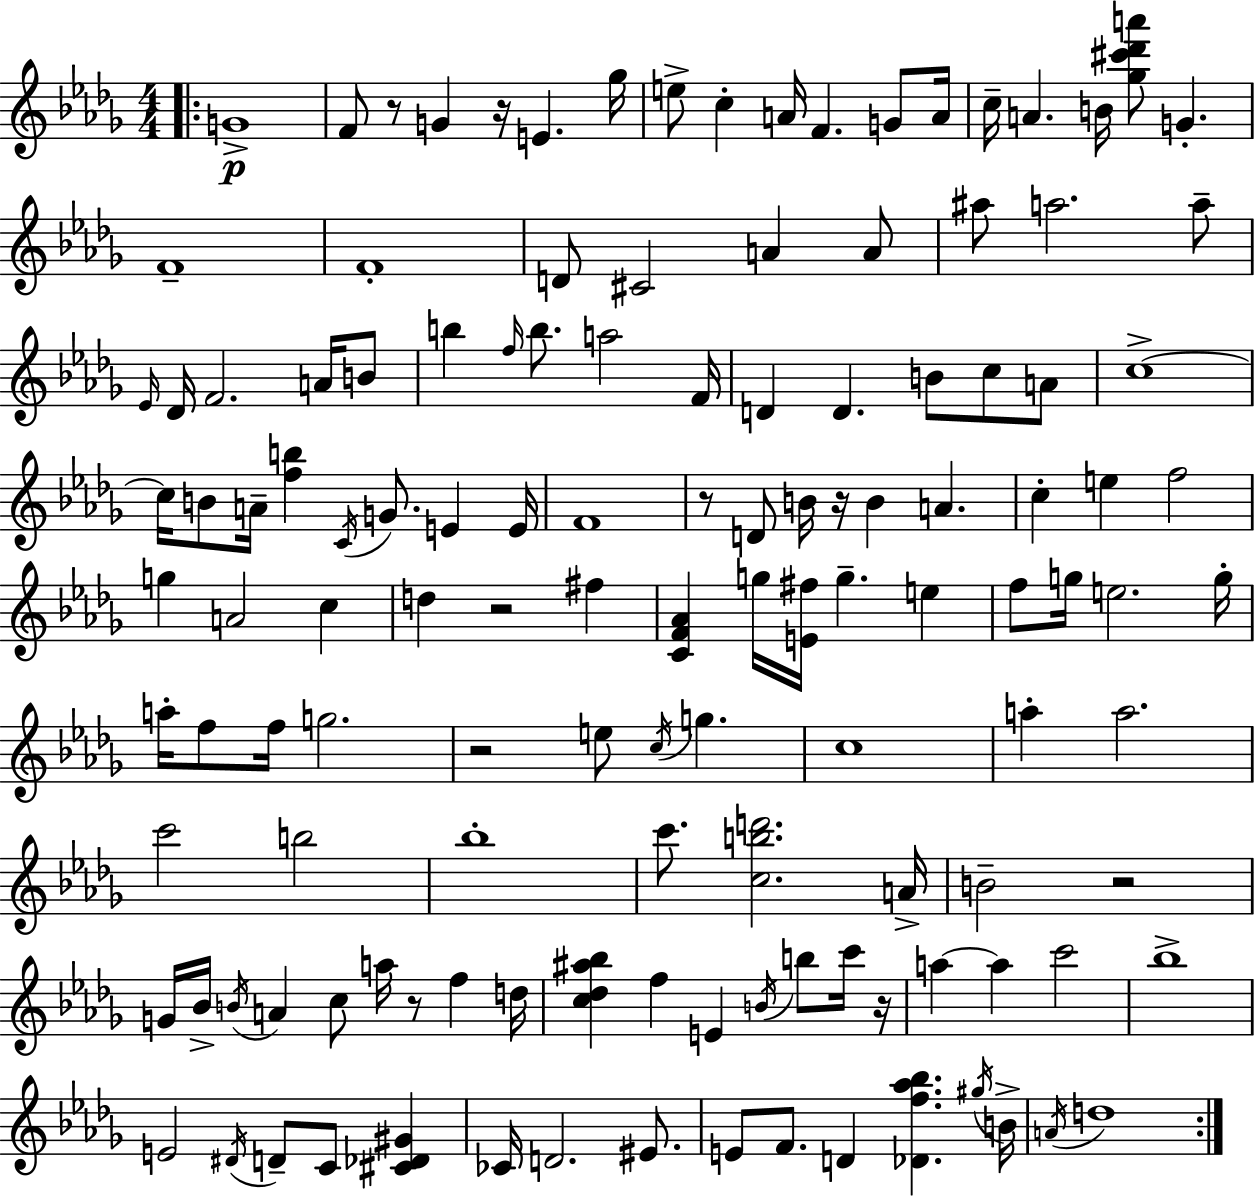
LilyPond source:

{
  \clef treble
  \numericTimeSignature
  \time 4/4
  \key bes \minor
  \repeat volta 2 { \bar ".|:" g'1->\p | f'8 r8 g'4 r16 e'4. ges''16 | e''8-> c''4-. a'16 f'4. g'8 a'16 | c''16-- a'4. b'16 <ges'' cis''' des''' a'''>8 g'4.-. | \break f'1-- | f'1-. | d'8 cis'2 a'4 a'8 | ais''8 a''2. a''8-- | \break \grace { ees'16 } des'16 f'2. a'16 b'8 | b''4 \grace { f''16 } b''8. a''2 f'16 | d'4 d'4. b'8 c''8 a'8 | c''1->~ | \break c''16 b'8 a'16-- <f'' b''>4 \acciaccatura { c'16 } g'8. e'4 e'16 | f'1 | r8 d'8 b'16 r16 b'4 a'4. | c''4-. e''4 f''2 | \break g''4 a'2 c''4 | d''4 r2 fis''4 | <c' f' aes'>4 g''16 <e' fis''>16 g''4.-- e''4 | f''8 g''16 e''2. g''16-. | \break a''16-. f''8 f''16 g''2. | r2 e''8 \acciaccatura { c''16 } g''4. | c''1 | a''4-. a''2. | \break c'''2 b''2 | bes''1-. | c'''8. <c'' b'' d'''>2. a'16-> | b'2-- r2 | \break g'16 bes'16-> \acciaccatura { b'16 } a'4 c''8 a''16 r8 f''4 d''16 | <c'' des'' ais'' bes''>4 f''4 e'4 \acciaccatura { b'16 } b''8 c'''16 r16 | a''4~ a''4 c'''2 | bes''1-> | \break e'2 \acciaccatura { dis'16 } d'8-- c'8 <cis' des' gis'>4 | ces'16 d'2. eis'8. | e'8 f'8. d'4 <des' f'' aes'' bes''>4. \acciaccatura { gis''16 } b'16-> | \acciaccatura { a'16 } d''1 | \break }
}